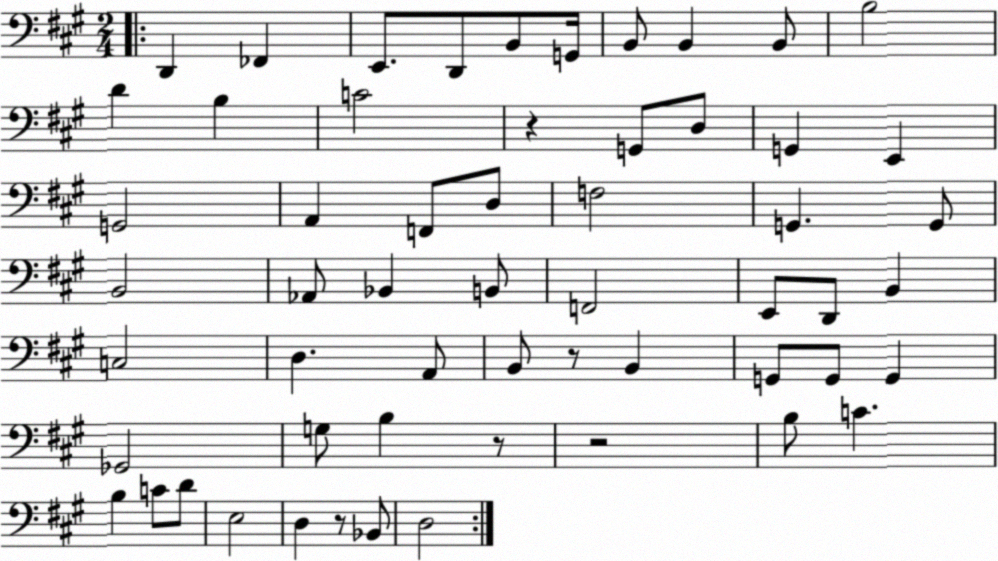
X:1
T:
M:2/4
L:1/8
K:A clef=bass
|: D,,2 _F,,2 | E,,3/2 D,, B,, =G,,/2 | B,, B,,2 B,, | B,4 |
D2 B,2 | =C4 | z2 =G,, D, | =G,,2 E,,2 |
=G,,4 | A,,2 =F,, D, | =F,4 | =G,,3 =G,, |
B,,4 | _A,, _B,,2 =B,, | =F,,4 | E,, D,, B,,2 |
=C,4 | D,3 A,, | B,, z B,,2 | =G,, =G,, =G,,2 |
_G,,4 | =G, B,2 z | z4 | B, =C3 |
B,2 =C D | E,4 | D,2 z _B,, | D,4 :|